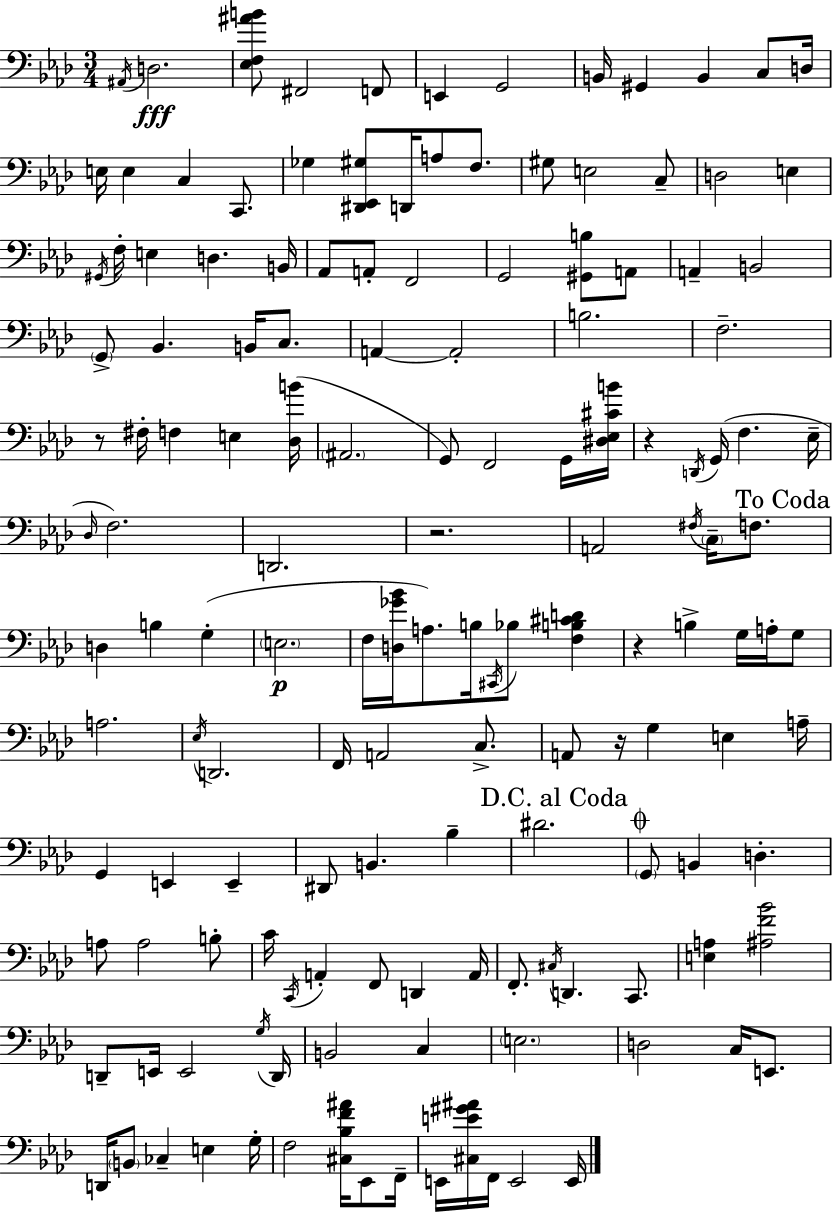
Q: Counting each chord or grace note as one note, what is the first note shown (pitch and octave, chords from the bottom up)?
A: A#2